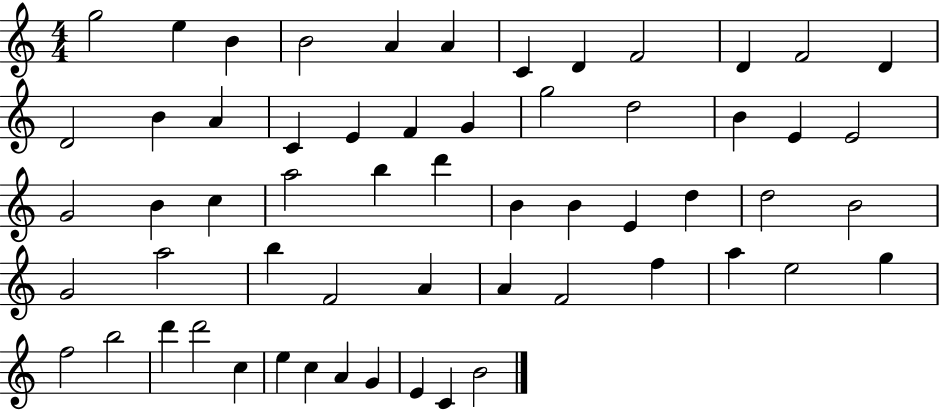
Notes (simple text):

G5/h E5/q B4/q B4/h A4/q A4/q C4/q D4/q F4/h D4/q F4/h D4/q D4/h B4/q A4/q C4/q E4/q F4/q G4/q G5/h D5/h B4/q E4/q E4/h G4/h B4/q C5/q A5/h B5/q D6/q B4/q B4/q E4/q D5/q D5/h B4/h G4/h A5/h B5/q F4/h A4/q A4/q F4/h F5/q A5/q E5/h G5/q F5/h B5/h D6/q D6/h C5/q E5/q C5/q A4/q G4/q E4/q C4/q B4/h